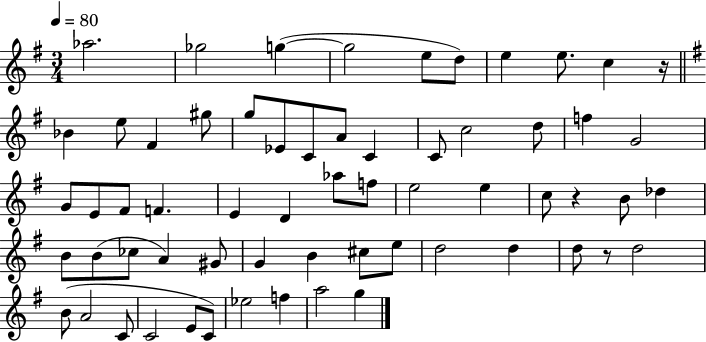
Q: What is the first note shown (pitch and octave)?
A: Ab5